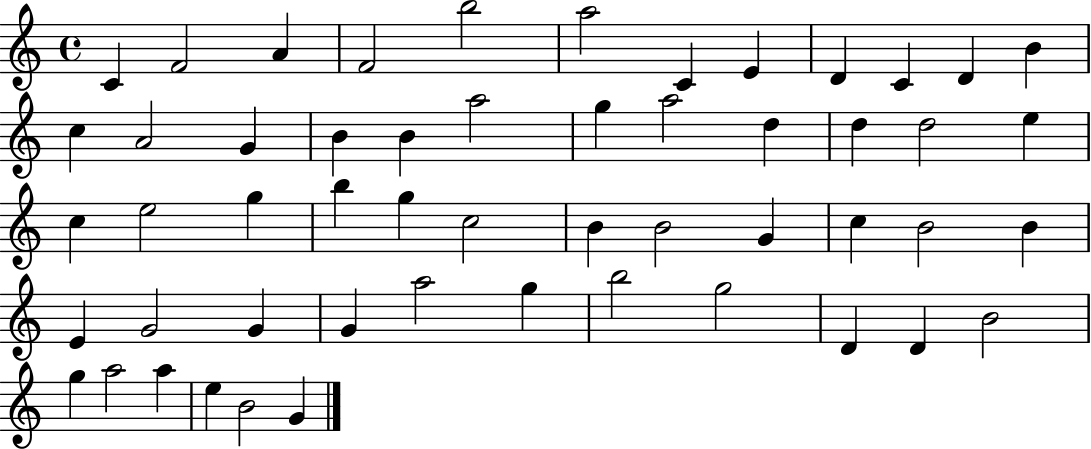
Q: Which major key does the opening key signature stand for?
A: C major